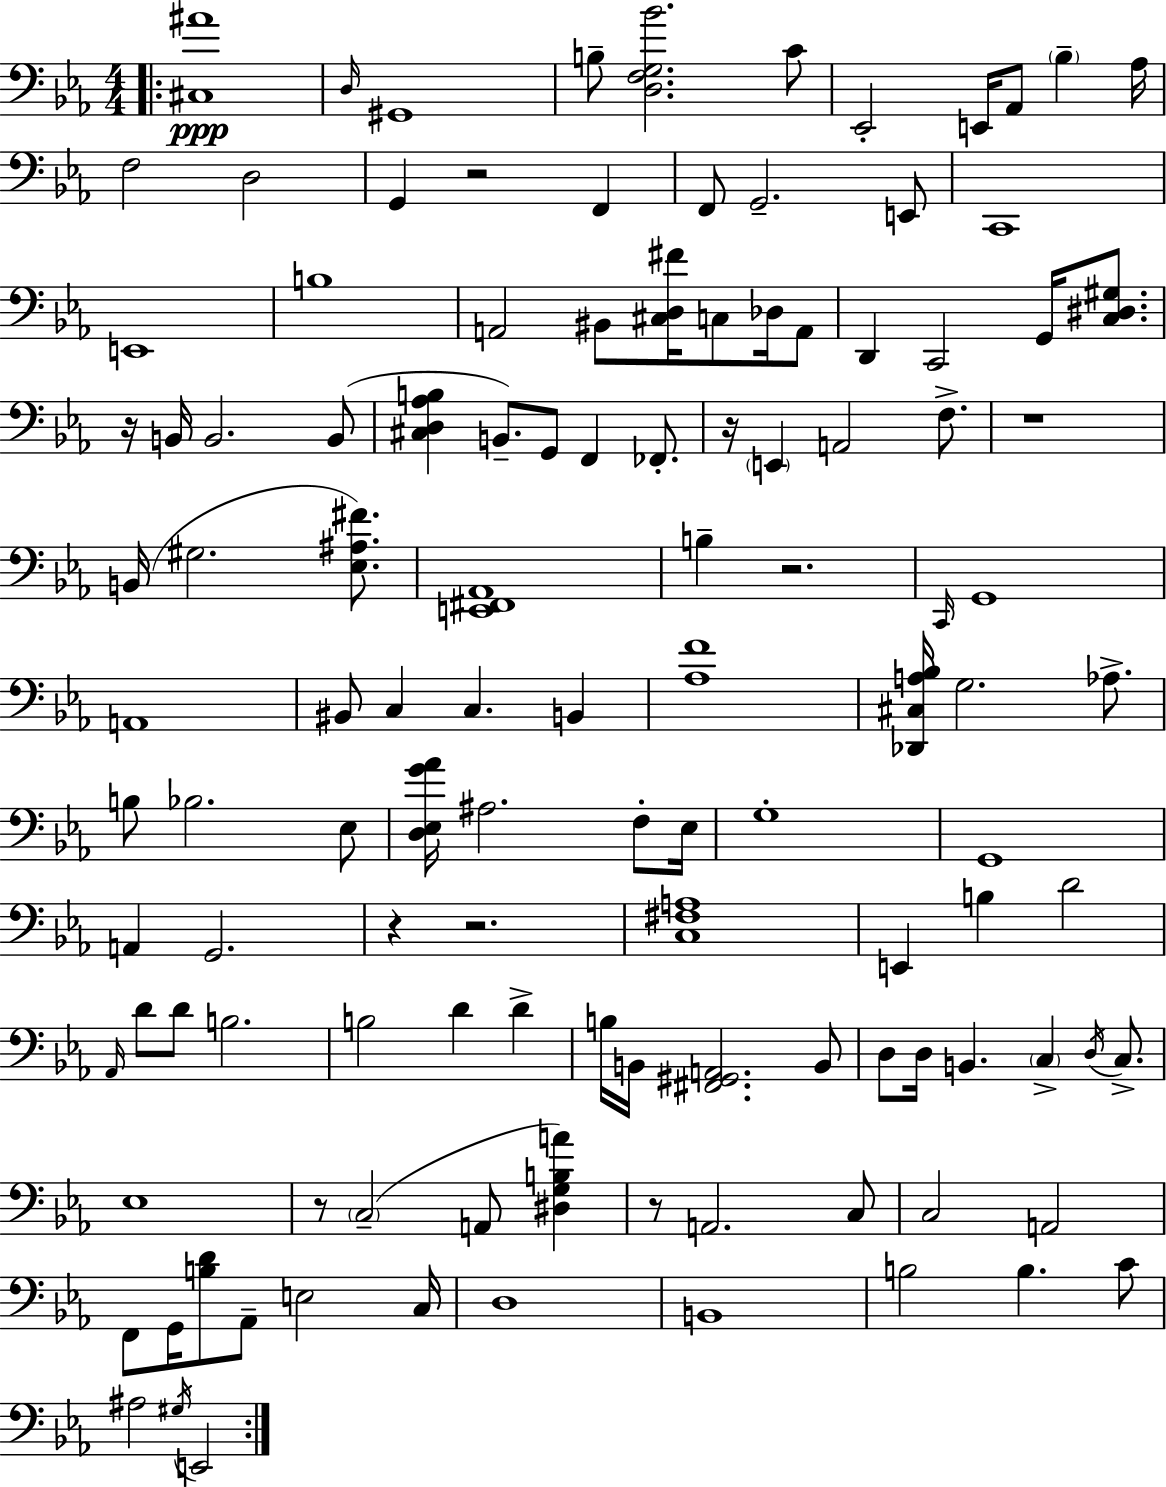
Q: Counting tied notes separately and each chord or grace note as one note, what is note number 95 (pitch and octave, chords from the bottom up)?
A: A2